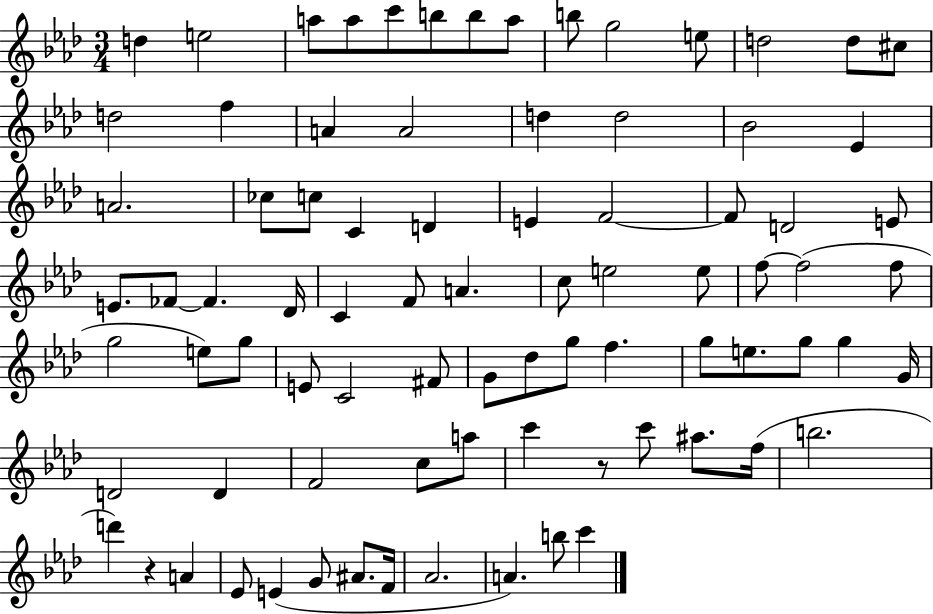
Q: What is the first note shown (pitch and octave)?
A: D5